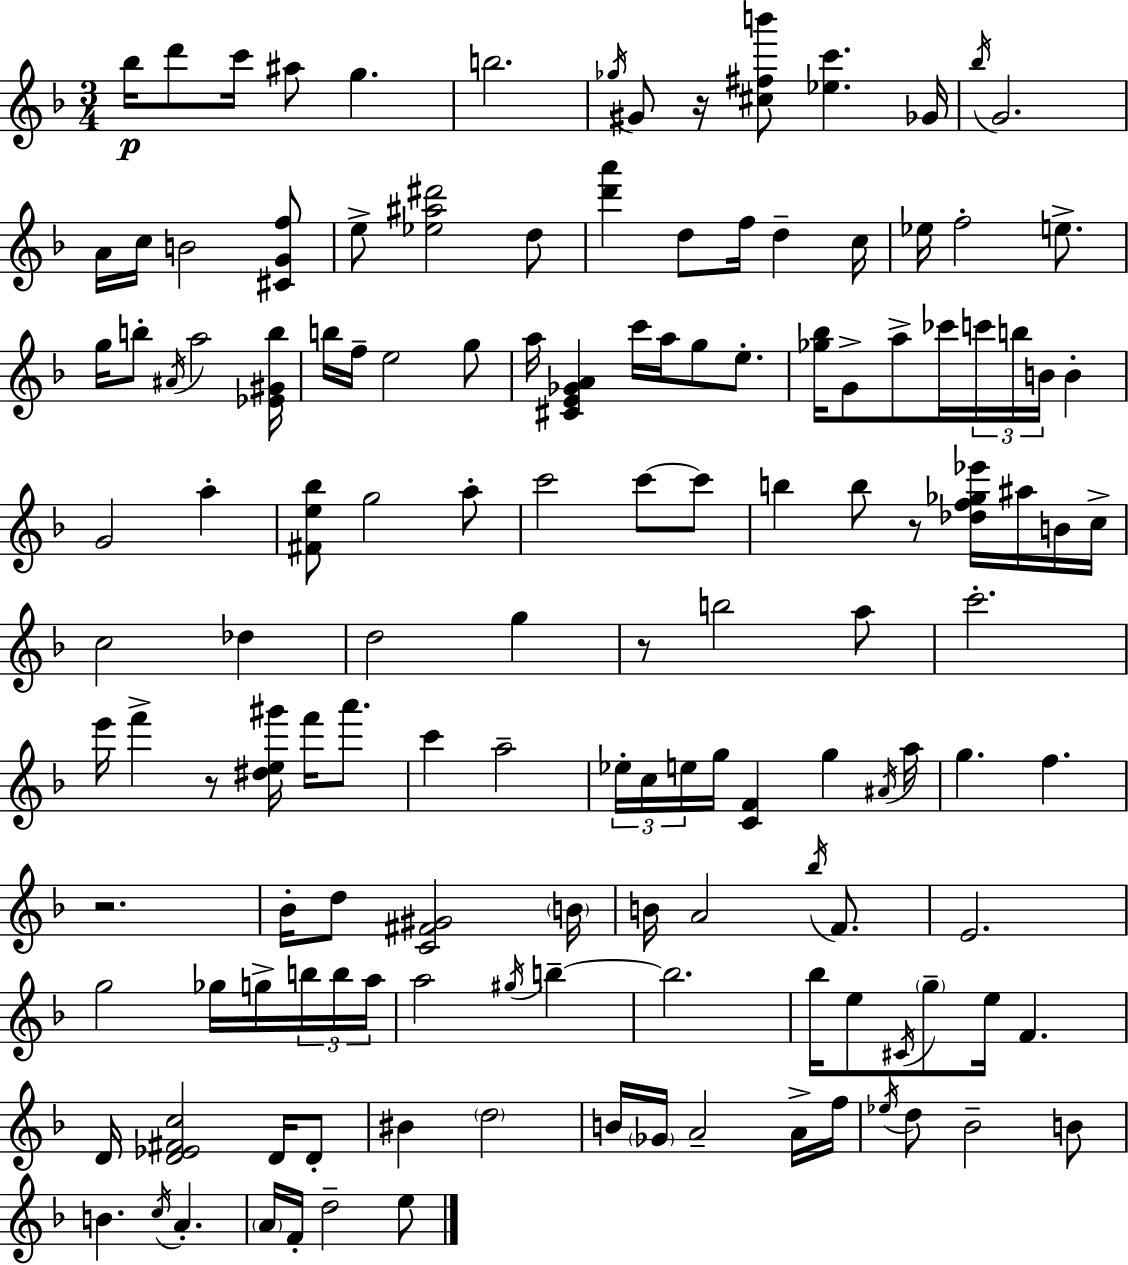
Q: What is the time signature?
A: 3/4